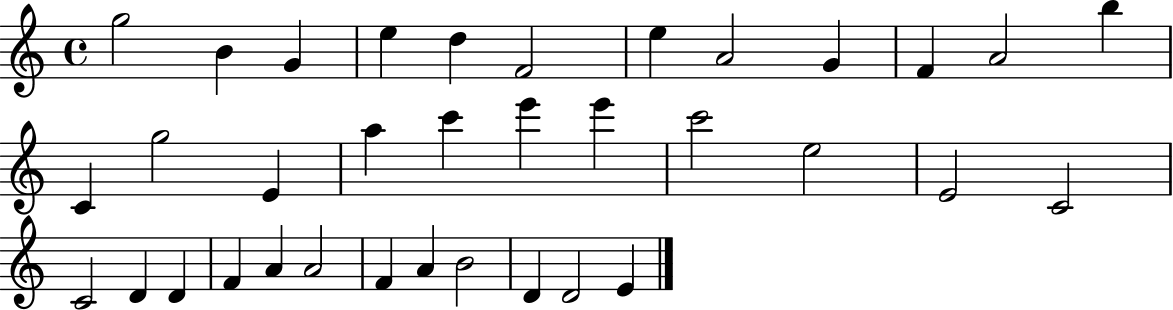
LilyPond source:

{
  \clef treble
  \time 4/4
  \defaultTimeSignature
  \key c \major
  g''2 b'4 g'4 | e''4 d''4 f'2 | e''4 a'2 g'4 | f'4 a'2 b''4 | \break c'4 g''2 e'4 | a''4 c'''4 e'''4 e'''4 | c'''2 e''2 | e'2 c'2 | \break c'2 d'4 d'4 | f'4 a'4 a'2 | f'4 a'4 b'2 | d'4 d'2 e'4 | \break \bar "|."
}